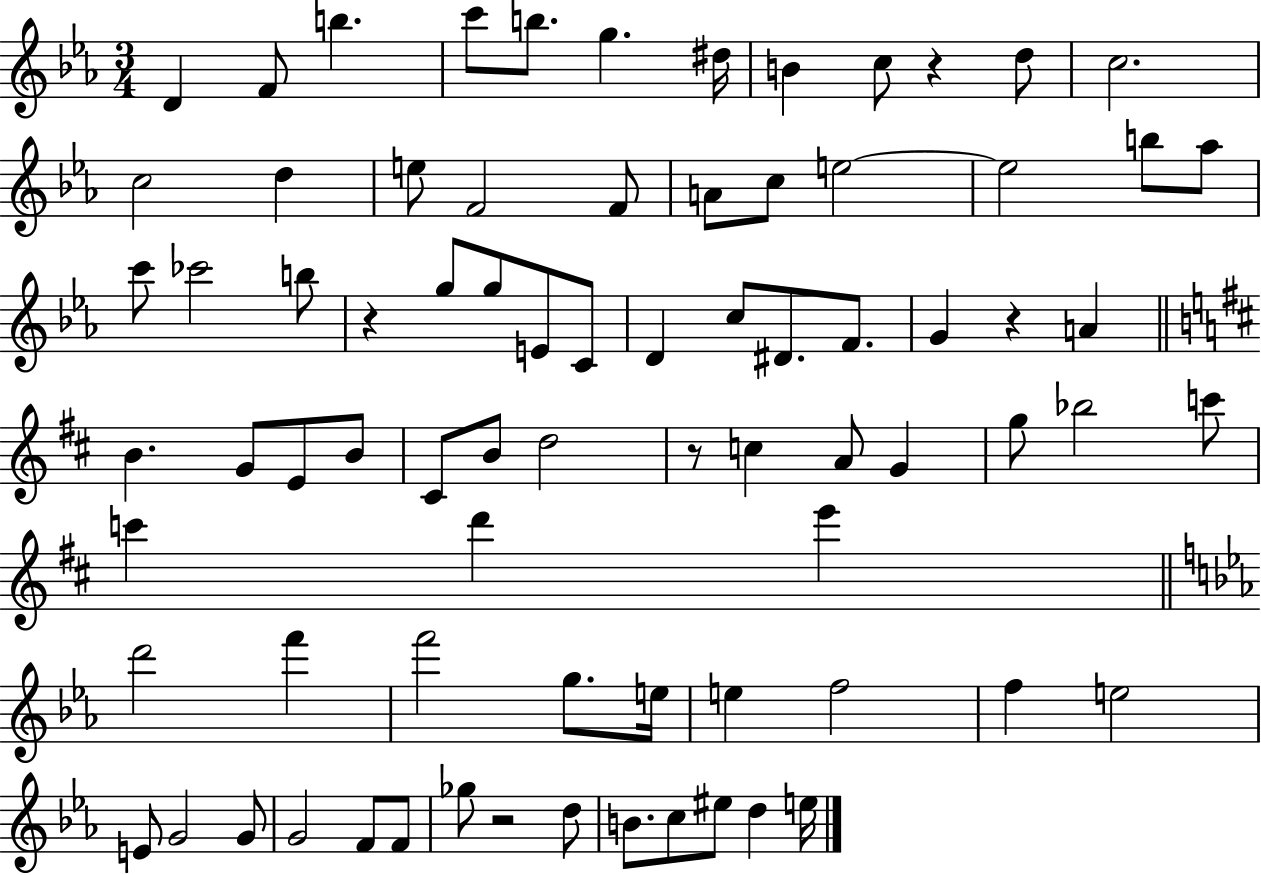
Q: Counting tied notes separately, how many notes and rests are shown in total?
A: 78